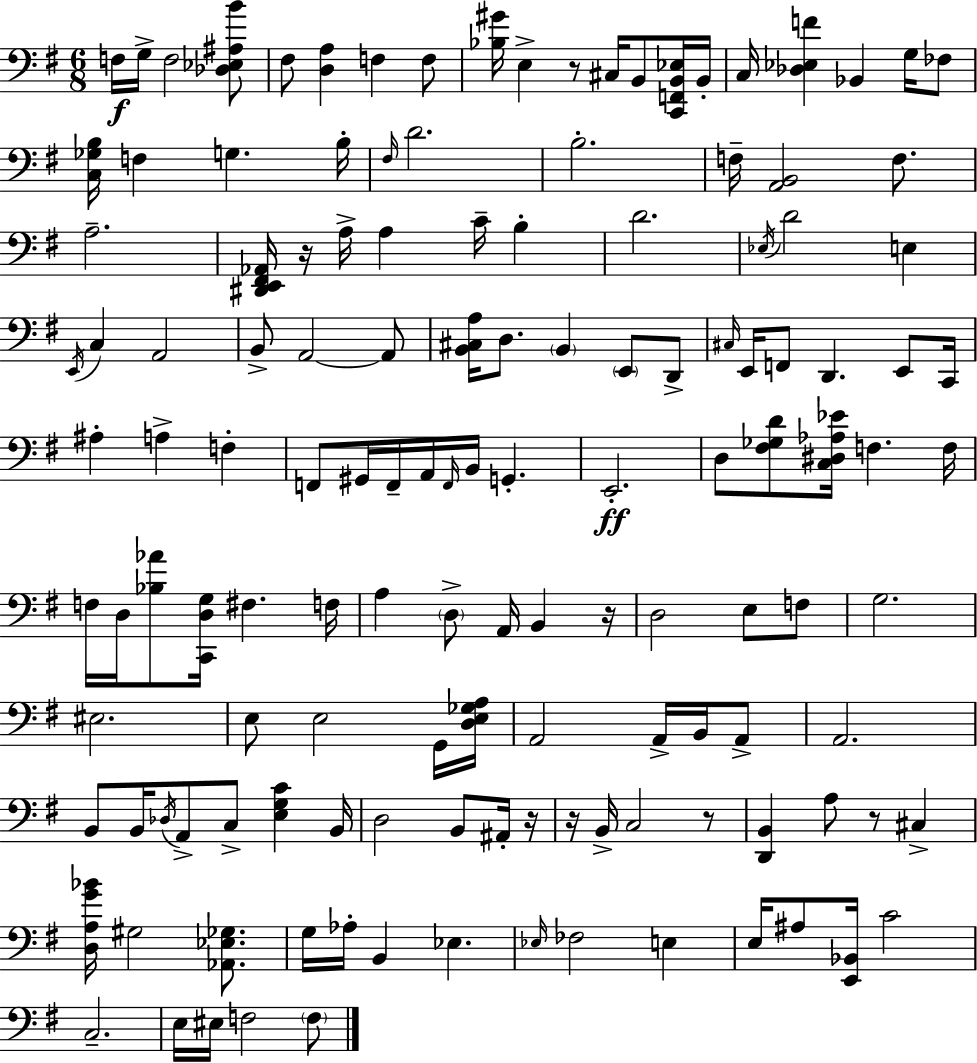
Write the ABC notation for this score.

X:1
T:
M:6/8
L:1/8
K:G clef=bass
!f!=F,/2 !accent!G,/2 =F,4 [_D,_E,^A,B] | F, [D,A,]2 =F,2 =F, | [_B,^G]/2 !accent!E,2 z ^C,/2 =B,, [=C,,=F,,=B,,_E,]/2 .=B,,/2 | C,/2 [_D,_E,=F]2 _B,,2 G,/2 _F, |
[C,_G,B,]/2 =F,2 =G,3 .B,/2 | {F,/2} D6 | .B,6 | !tenuto!=F,/2 [A,,B,,]4 =F,3/2 |
!tenuto!A,6 | [^D,,E,,F,,_A,,]/2 z/2 !accent!=A,/2 =A,2 !tenuto!C/2 .B,2 | D6 | {/_E,/2} D4 =E,2 |
{/E,,/2} C,2 A,,4 | !accent!B,, A,,4- A,, | [B,,^C,A,]/2 D,3/2 B,,2 E,, !accent!D,, | {^C,/2} E,,/2 =F,, D,,3 E,, =C,,/2 |
.^A,2 !accent!=A,2 .=F,2 | =F,, ^G,,/2 !tenuto!=F,,/2 A,,/2 {=F,,/2} B,,/2 .=G,,3 | !ff!.E,,6 | D, [F,_G,D] [C,^D,_A,_E]/2 =F,3 =F,/2 |
=F,/2 D,/2 [_B,_A] [C,,D,G,]/2 ^F,3 =F,/2 | A,2 !accent!D, A,,/2 B,,2 z/2 | D,4 E, =F, | G,6 |
^E,6 | E, E,4 G,,/2 [D,E,_G,A,]/2 | A,,4 !accent!A,,/2 B,,/2 !accent!A,, | A,,6 |
B,, B,,/2 {/_D,/2} !accent!A,, !accent!C, [E,G,C]2 B,,/2 | D,4 B,, .^A,,/2 z/2 | z/2 !accent!B,,/2 C,4 z | [D,,B,,]2 A, z !accent!^C,2 |
[D,A,G_B]/2 ^G,4 [_A,,_E,_G,]3/2 | G,/2 ._A,/2 B,,2 _E,3 | {_E,/2} _F,4 =E,2 | E,/2 ^A, [E,,_B,,]/2 C4 |
!tenuto!C,6 | E,/2 ^E,/2 =F,4 =F, |]